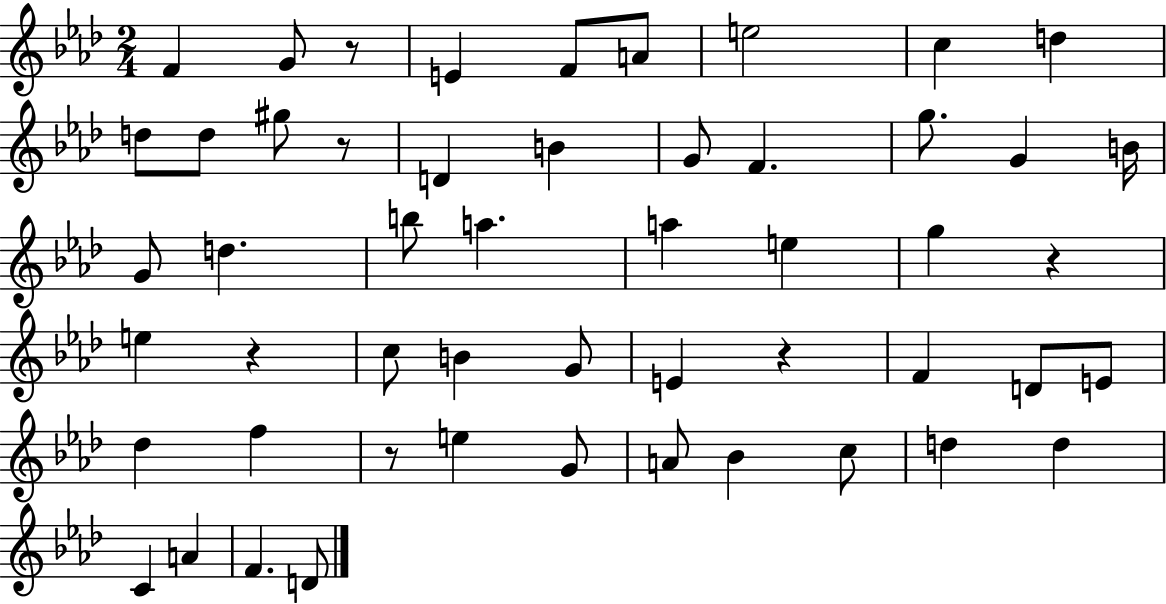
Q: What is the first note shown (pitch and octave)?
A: F4